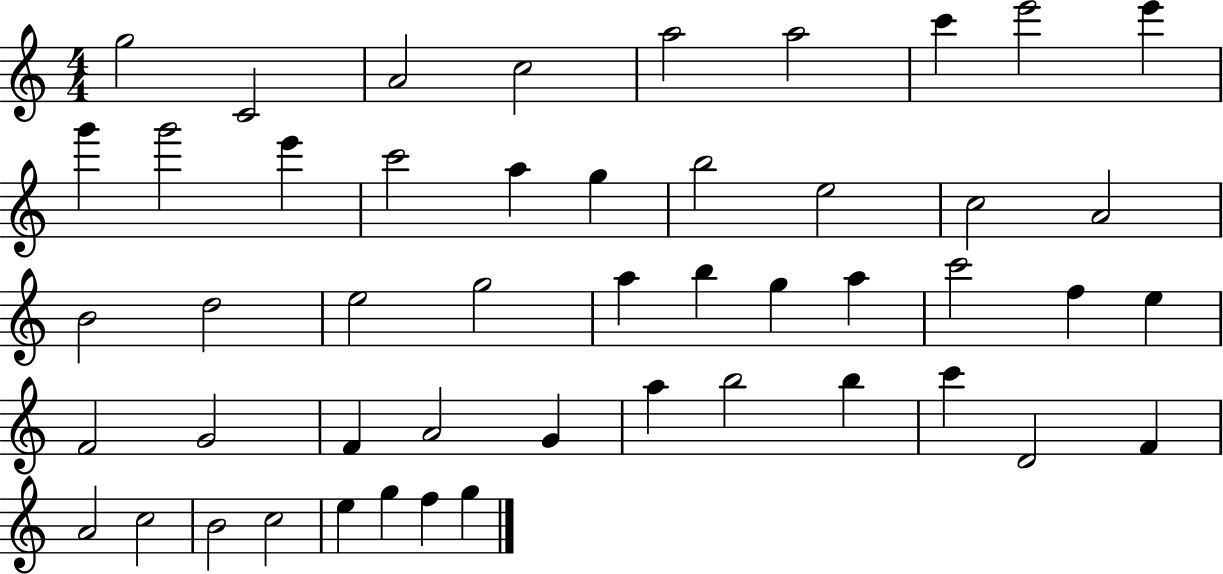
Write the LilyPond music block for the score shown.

{
  \clef treble
  \numericTimeSignature
  \time 4/4
  \key c \major
  g''2 c'2 | a'2 c''2 | a''2 a''2 | c'''4 e'''2 e'''4 | \break g'''4 g'''2 e'''4 | c'''2 a''4 g''4 | b''2 e''2 | c''2 a'2 | \break b'2 d''2 | e''2 g''2 | a''4 b''4 g''4 a''4 | c'''2 f''4 e''4 | \break f'2 g'2 | f'4 a'2 g'4 | a''4 b''2 b''4 | c'''4 d'2 f'4 | \break a'2 c''2 | b'2 c''2 | e''4 g''4 f''4 g''4 | \bar "|."
}